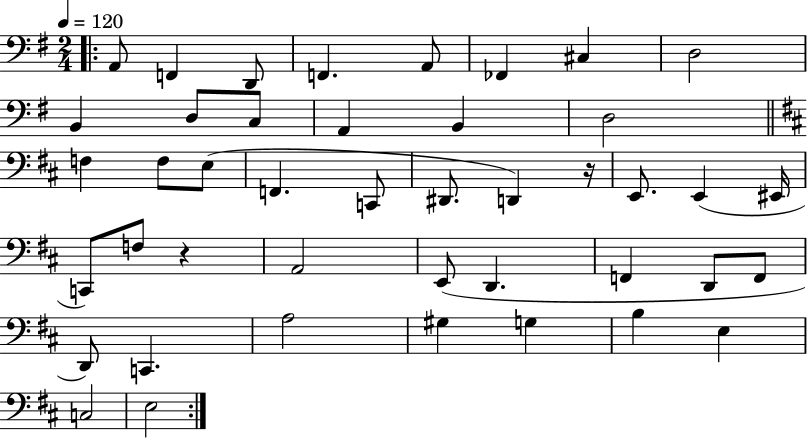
{
  \clef bass
  \numericTimeSignature
  \time 2/4
  \key g \major
  \tempo 4 = 120
  \repeat volta 2 { \bar ".|:" a,8 f,4 d,8 | f,4. a,8 | fes,4 cis4 | d2 | \break b,4 d8 c8 | a,4 b,4 | d2 | \bar "||" \break \key d \major f4 f8 e8( | f,4. c,8 | dis,8. d,4) r16 | e,8. e,4( eis,16 | \break c,8) f8 r4 | a,2 | e,8( d,4. | f,4 d,8 f,8 | \break d,8) c,4. | a2 | gis4 g4 | b4 e4 | \break c2 | e2 | }
}